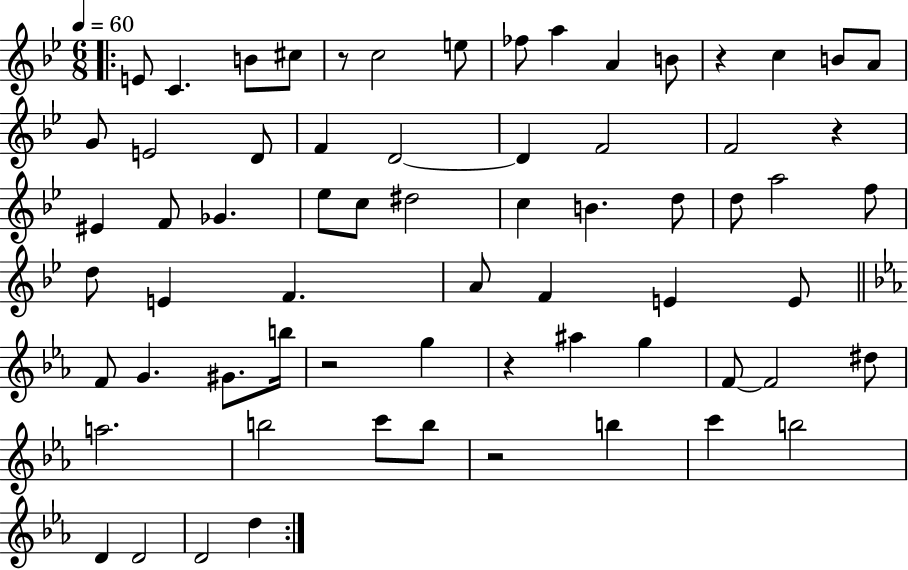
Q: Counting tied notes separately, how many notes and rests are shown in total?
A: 67